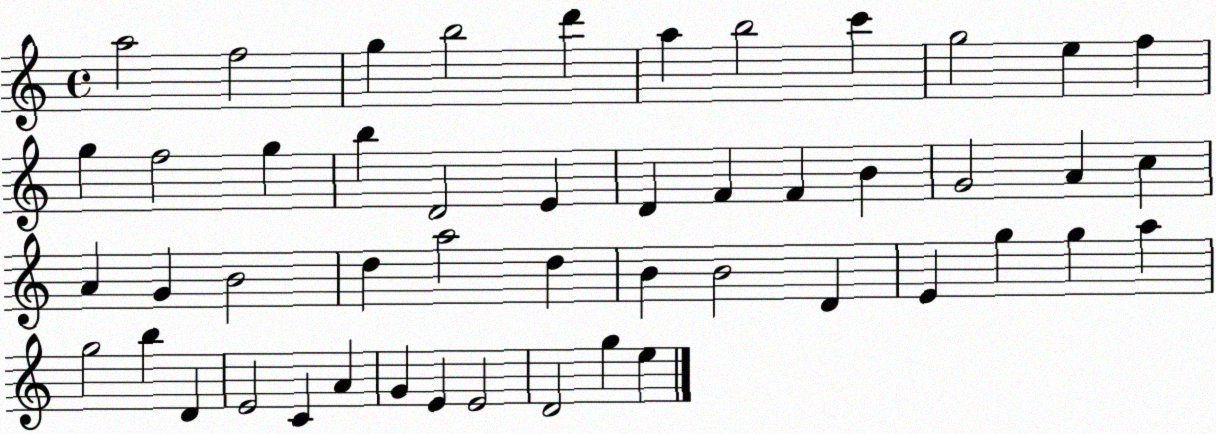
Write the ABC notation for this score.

X:1
T:
M:C
L:1/8
K:C
a4 f4 | g2 b4 d'2 | a2 b4 c'2 | g4 e2 f2 |
g2 f4 g2 | b2 D4 E2 | D2 F2 F2 B2 | G4 A2 c2 |
A2 G2 B4 | d2 a4 d2 | B2 B4 D2 | E2 g2 g2 a2 |
g4 b2 D2 | E4 C2 A2 | G2 E2 E4 | D4 g2 e2 |]